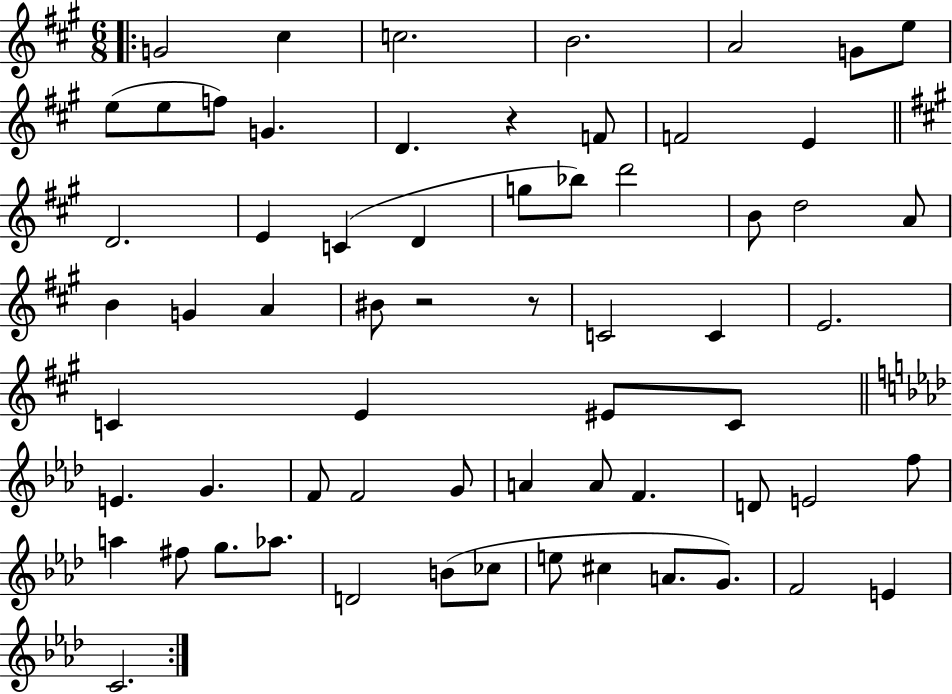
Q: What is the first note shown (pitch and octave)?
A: G4